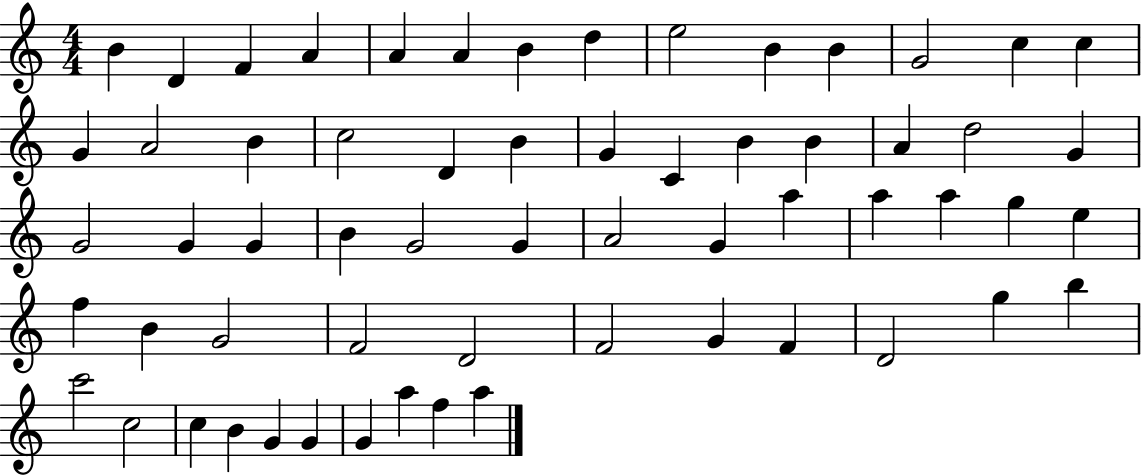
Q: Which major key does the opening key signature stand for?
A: C major